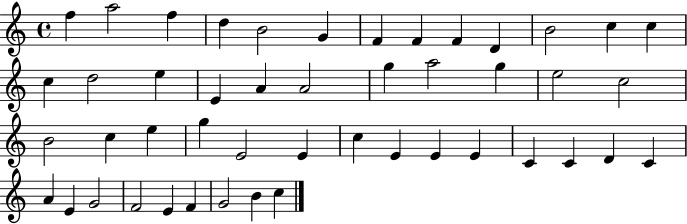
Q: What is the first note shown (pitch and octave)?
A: F5